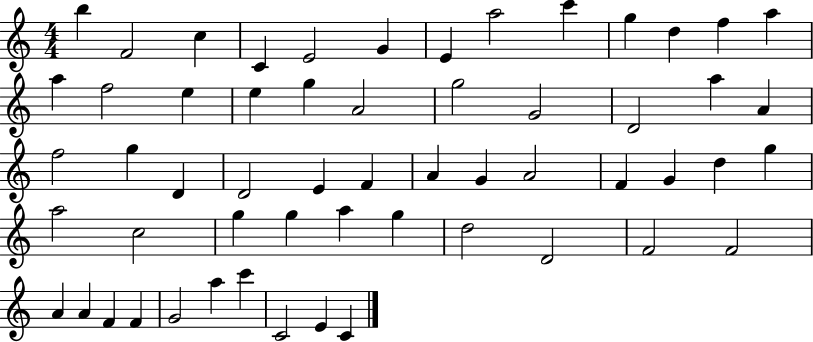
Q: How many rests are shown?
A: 0